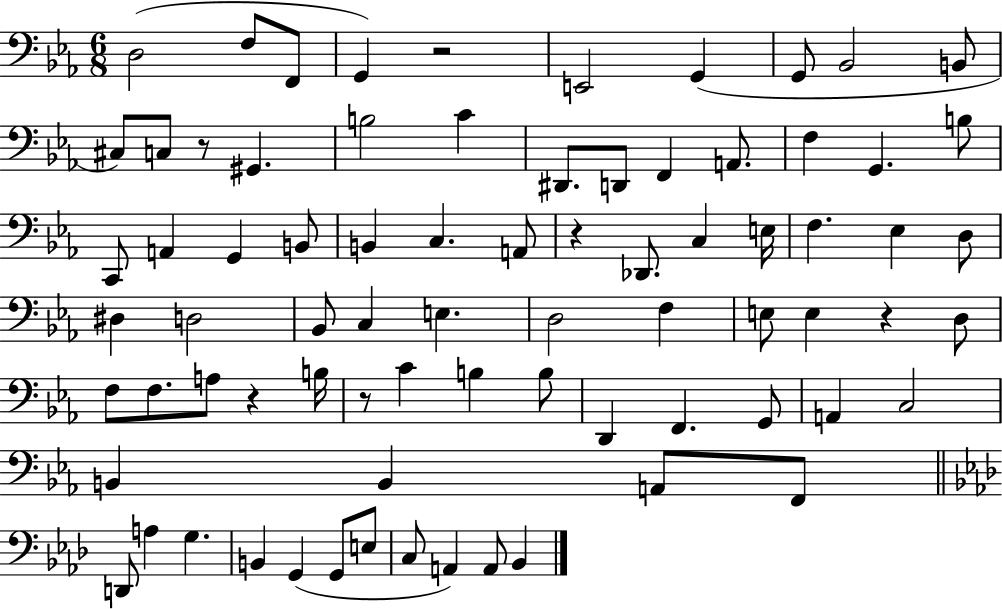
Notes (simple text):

D3/h F3/e F2/e G2/q R/h E2/h G2/q G2/e Bb2/h B2/e C#3/e C3/e R/e G#2/q. B3/h C4/q D#2/e. D2/e F2/q A2/e. F3/q G2/q. B3/e C2/e A2/q G2/q B2/e B2/q C3/q. A2/e R/q Db2/e. C3/q E3/s F3/q. Eb3/q D3/e D#3/q D3/h Bb2/e C3/q E3/q. D3/h F3/q E3/e E3/q R/q D3/e F3/e F3/e. A3/e R/q B3/s R/e C4/q B3/q B3/e D2/q F2/q. G2/e A2/q C3/h B2/q B2/q A2/e F2/e D2/e A3/q G3/q. B2/q G2/q G2/e E3/e C3/e A2/q A2/e Bb2/q